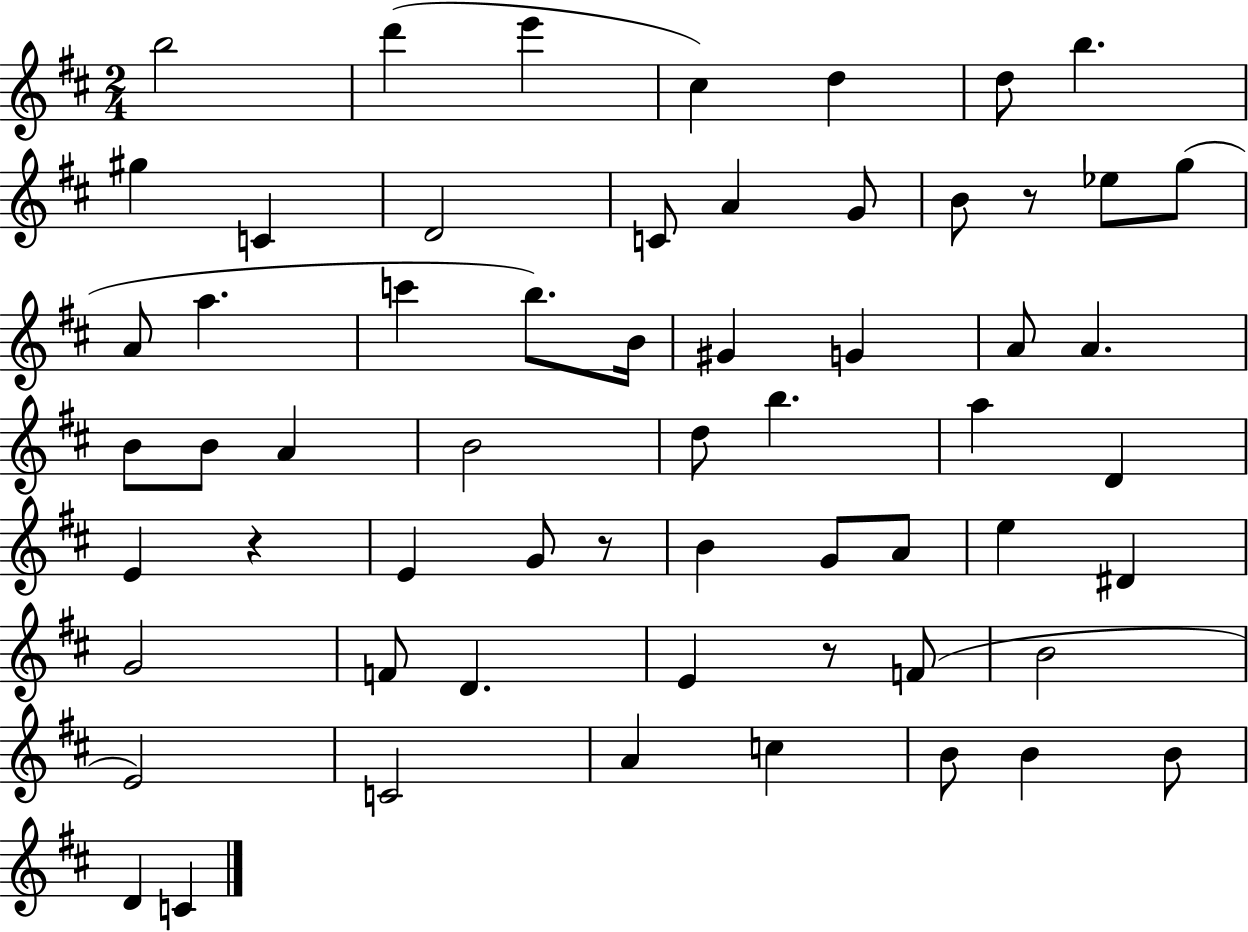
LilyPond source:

{
  \clef treble
  \numericTimeSignature
  \time 2/4
  \key d \major
  b''2 | d'''4( e'''4 | cis''4) d''4 | d''8 b''4. | \break gis''4 c'4 | d'2 | c'8 a'4 g'8 | b'8 r8 ees''8 g''8( | \break a'8 a''4. | c'''4 b''8.) b'16 | gis'4 g'4 | a'8 a'4. | \break b'8 b'8 a'4 | b'2 | d''8 b''4. | a''4 d'4 | \break e'4 r4 | e'4 g'8 r8 | b'4 g'8 a'8 | e''4 dis'4 | \break g'2 | f'8 d'4. | e'4 r8 f'8( | b'2 | \break e'2) | c'2 | a'4 c''4 | b'8 b'4 b'8 | \break d'4 c'4 | \bar "|."
}